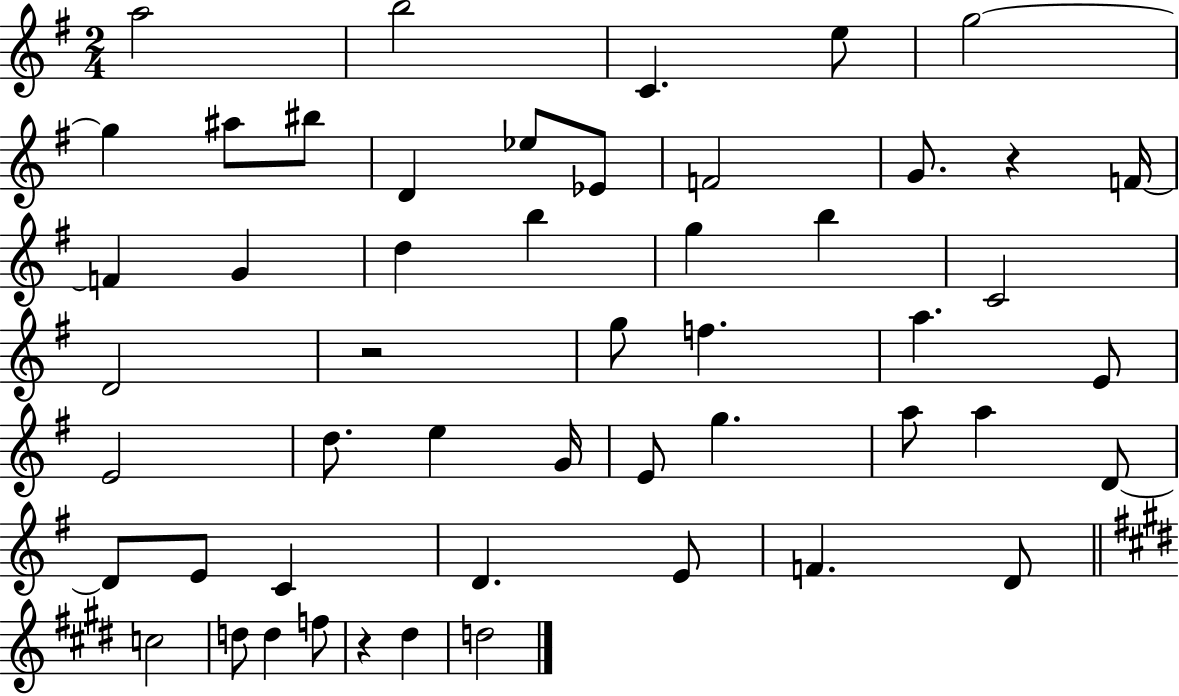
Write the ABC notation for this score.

X:1
T:
M:2/4
L:1/8
K:G
a4 | b4 | C3 e | g4- |
g2 ^a ^b | D2 _e _E | =F4 | G3/2 z2 =F/2- |
=F2 G2 | d2 b2 | g2 b2 | C4 |
D4 | z4 | g =f3 | a3 E |
E4 | d3/2 e2 G/2 | E g3 | a a2 D- |
D E C2 | D3 E | =F3 D ||
K:E
=c4 | =d =d2 =f | z2 d2 | =d4 |]